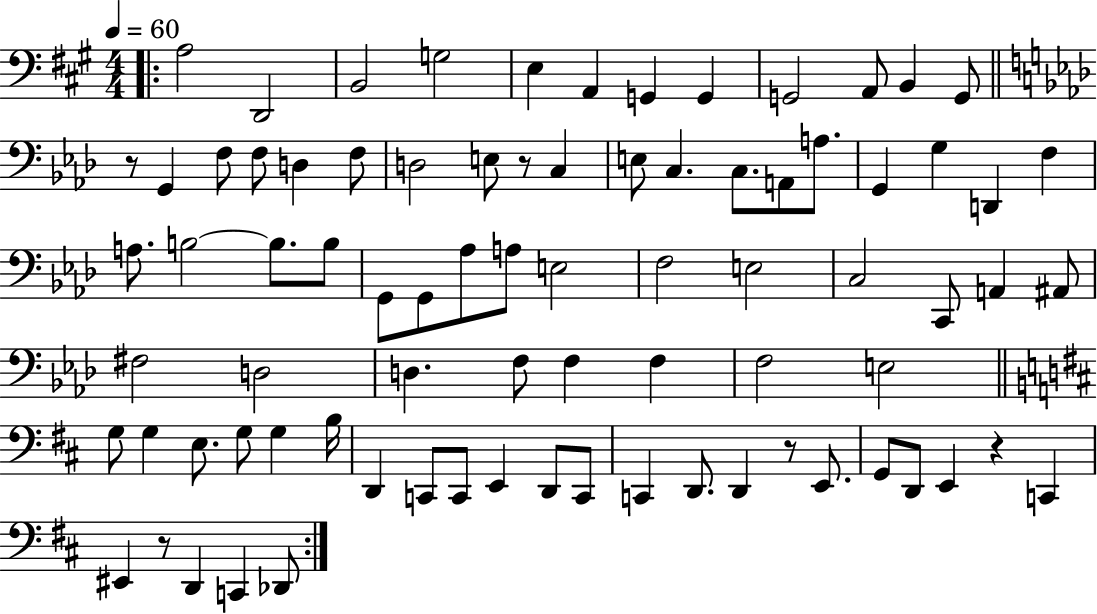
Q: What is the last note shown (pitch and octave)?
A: Db2